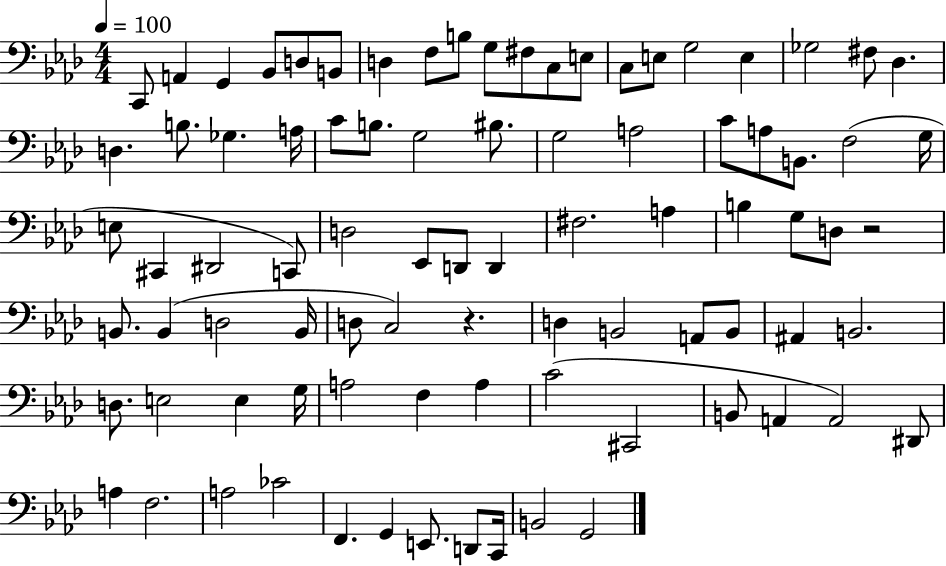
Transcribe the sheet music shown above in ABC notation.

X:1
T:
M:4/4
L:1/8
Q:1/4=100
K:Ab clef=bass
C,, =A,,2 G,,2 B,, =D, =B,, | =D,2 F, =B, G, ^F, C, =E, | C, =E, G,4 =E,2 | _G,4 ^F, D,3 |
=D,3 =B,3/2 _G,3 =A,/2 | C =B,3/2 G,4 ^B,3/2 | G,4 =A,4 | C =A, =B,,3/2 (F,4 G,/2 |
=E, ^C,,2 ^D,,4 =C,,) | =D,4 E,, =D,, =D,,2 | ^F,6 =A,2 | =B,2 G, =D, z4 |
=B,,3/2 (=B,,2 =D,4 =B,,/2 | =D, C,4) z3 | =D,2 =B,,4 =A,, =B,, | ^A,,2 =B,,6 |
=D,3/2 =E,4 =E,2 G,/2 | =A,4 F,2 =A,2 | (C4 ^C,,4 | =B,, =A,,2 =A,,4) ^D,, |
=A,2 F,6 | =A,4 _C4 | F,,3 G,,2 =E,,3/2 =D,, C,,/2 | =B,,4 G,,4 |]